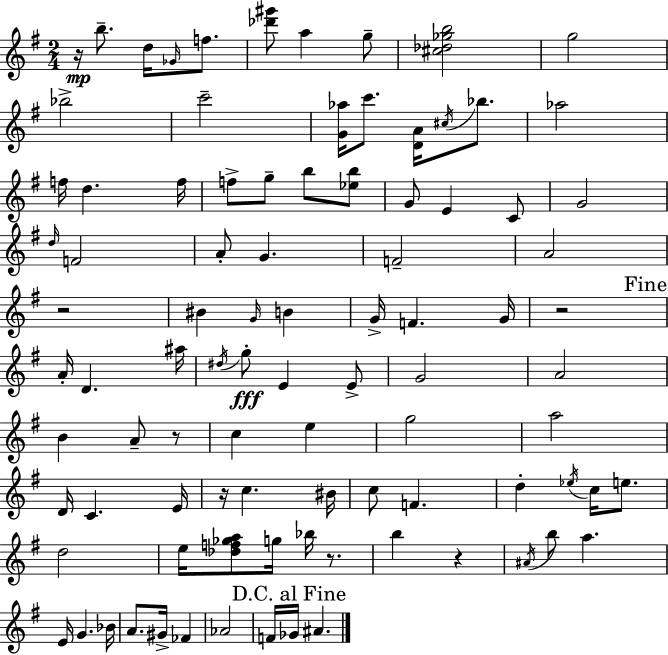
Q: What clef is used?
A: treble